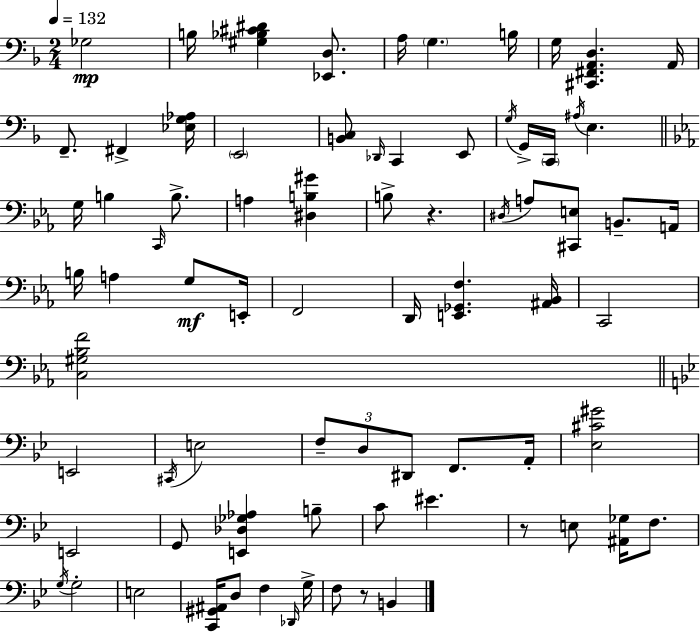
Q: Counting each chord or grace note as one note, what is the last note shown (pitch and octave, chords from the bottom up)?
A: B2